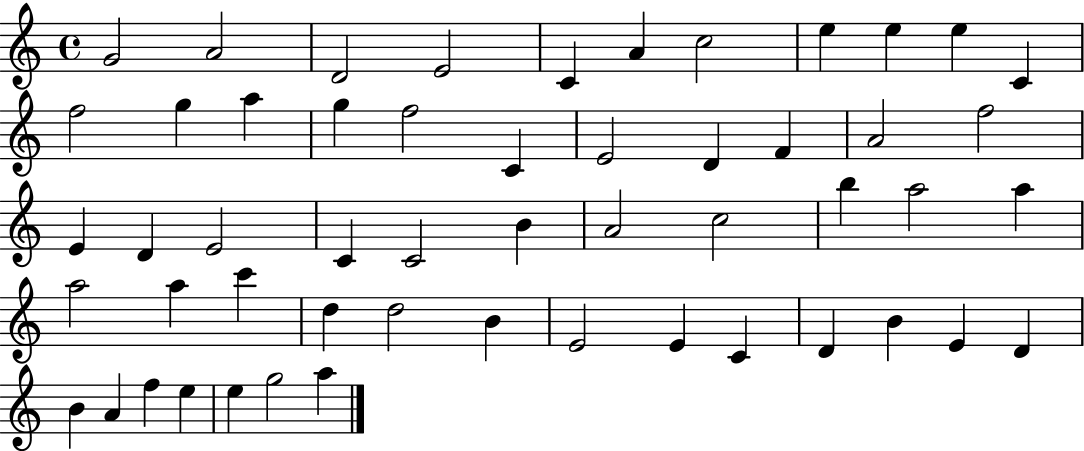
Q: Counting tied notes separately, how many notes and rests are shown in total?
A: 53